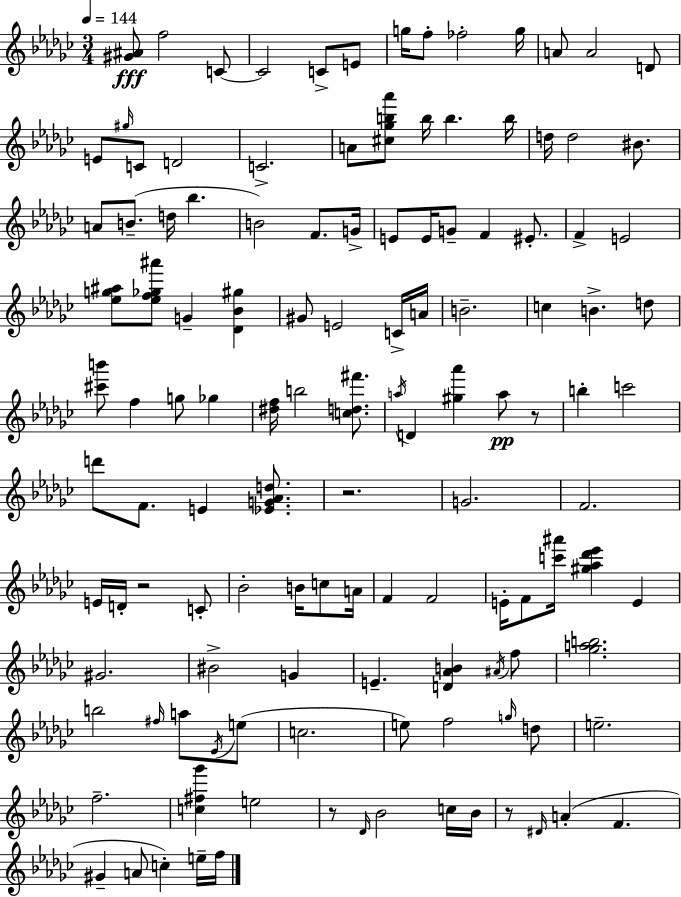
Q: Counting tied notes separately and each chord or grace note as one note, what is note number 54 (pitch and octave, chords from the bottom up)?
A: F5